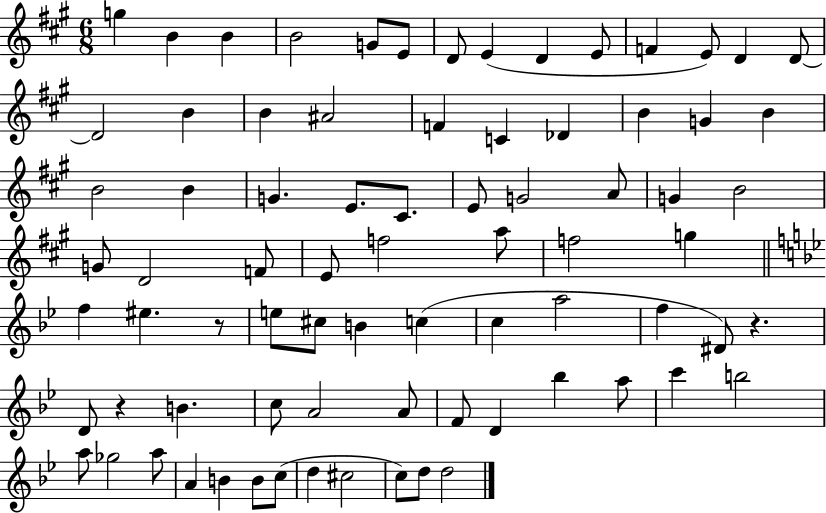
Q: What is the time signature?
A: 6/8